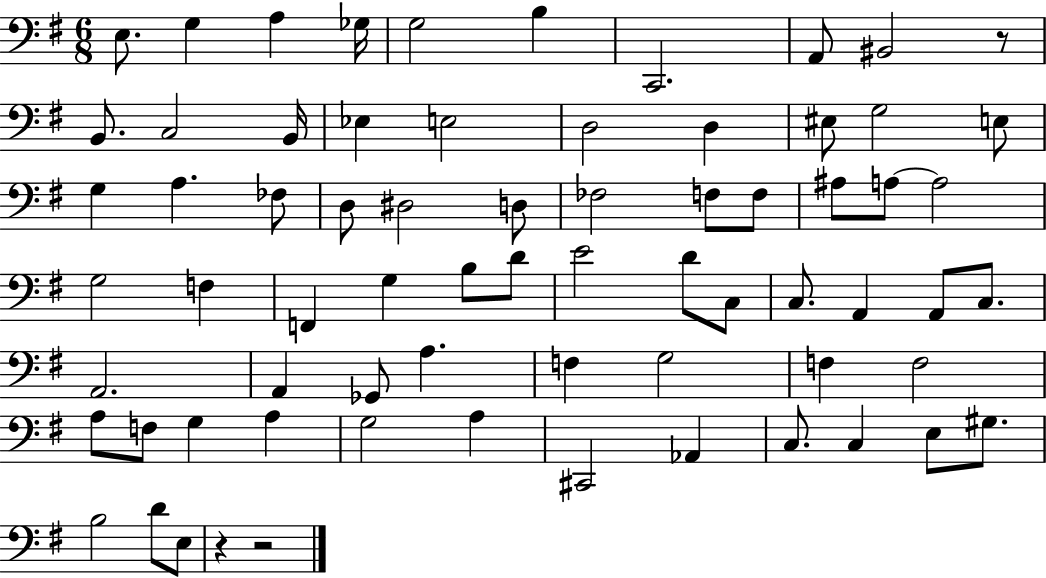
X:1
T:
M:6/8
L:1/8
K:G clef=bass
E,3/2 G,2 A,2 _G,/2 | G,4 B,2 | C,,6 | A,, ^B,,4 z |
B,,3/2 C,4 B,,/2 | _E,2 =E,4 | D,4 D,2 | ^E, G,4 =E, |
G,2 A,3 _F, | D, ^D,4 =D, | _F,4 =F, =F, | ^A, =A,- =A,4 |
G,4 =F,2 | =F,,2 G,2 B, D | E4 D C, | C,3/2 A,,2 A,, C,3/2 |
A,,6 | A,,2 _G,, A,3 | =F,2 G,4 | =F,2 =F,4 |
A, =F, G,2 A,2 | G,4 A,2 | ^C,,4 _A,,2 | C,3/2 C,2 E, ^G,3/2 |
B,4 D E, | z2 z4 |]